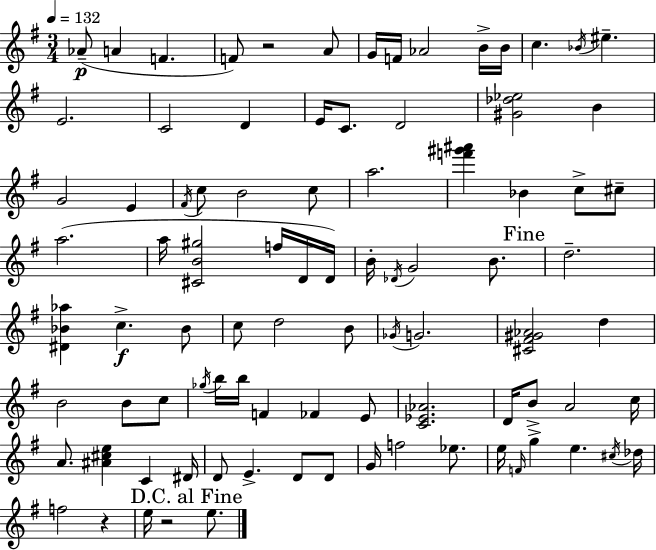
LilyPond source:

{
  \clef treble
  \numericTimeSignature
  \time 3/4
  \key e \minor
  \tempo 4 = 132
  aes'8--(\p a'4 f'4. | f'8) r2 a'8 | g'16 f'16 aes'2 b'16-> b'16 | c''4. \acciaccatura { bes'16 } eis''4.-- | \break e'2. | c'2 d'4 | e'16 c'8. d'2 | <gis' des'' ees''>2 b'4 | \break g'2 e'4 | \acciaccatura { fis'16 } c''8 b'2 c''8 | a''2. | <f''' gis''' ais'''>4 bes'4 c''8-> cis''8-- | \break a''2.( | a''16 <cis' b' gis''>2 f''16 d'16 d'16) | b'16-. \acciaccatura { des'16 } g'2 b'8. | \once \override Score.RehearsalMark.break-visibility = #begin-of-line-invisible \once \override Score.RehearsalMark.self-alignment-X = #RIGHT \mark "Fine" d''2.-- | \break <dis' bes' aes''>4 c''4.->\f bes'8 | c''8 d''2 b'8 | \acciaccatura { ges'16 } g'2. | <cis' fis' gis' aes'>2 d''4 | \break b'2 b'8 c''8 | \acciaccatura { ges''16 } b''16 b''16 f'4 fes'4 e'8 | <c' ees' aes'>2. | d'16 b'8-> a'2 c''16 | \break a'8. <ais' cis'' e''>4 c'4 dis'16 | d'8 e'4.-> d'8 d'8 | g'16 f''2 ees''8. | e''16 \grace { f'16 } g''4-> e''4. \acciaccatura { cis''16 } des''16 | \break f''2 r4 | e''16 r2 e''8. | \once \override Score.RehearsalMark.break-visibility = #begin-of-line-invisible \once \override Score.RehearsalMark.self-alignment-X = #RIGHT \mark "D.C. al Fine" \bar "|."
}